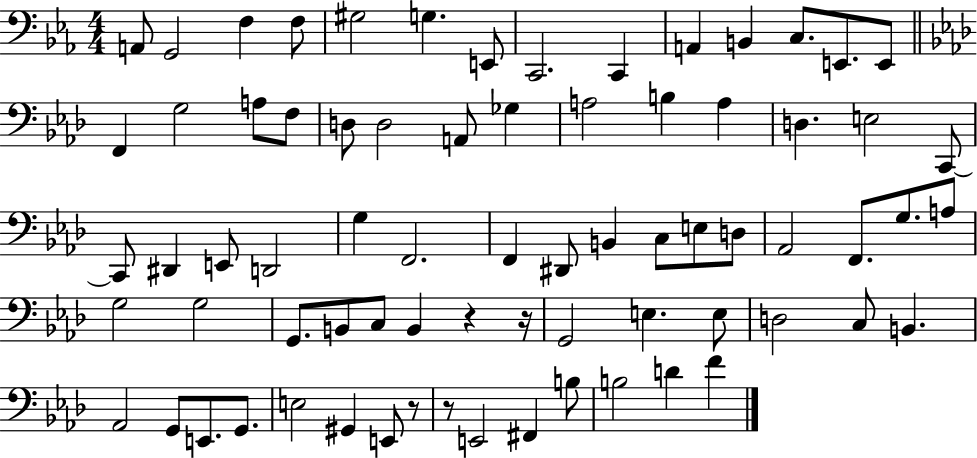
X:1
T:
M:4/4
L:1/8
K:Eb clef=bass
=A,, G,,4 F,2 F, | ^G,4 =G,3 =E,, | C,,6 C,,2 | =A,,2 =B,,2 C,3/2 =E,,3/2 =E,, ||
K:Ab clef=bass
F,,2 G,4 =A, F, | =D, =D,4 =A,, _G,2 | =A,4 =B,2 =A,2 | =D,3 =E,4 C,,- |
C,, ^D,,2 =E,, =D,,4 | G,2 F,,6 | F,,2 ^D,, =B,,2 C, =E, =D, | A,,4 F,,3/2 G,3/2 =A, |
G,4 G,4 | G,,3/2 =B,, C, =B,,2 z2 z/2 | G,,4 =E,3 =E, | =D,4 C, =B,,3 |
A,,4 G,, =E,,3/2 G,,3/2 | =E,4 ^G,,2 =E,, z | z =E,,4 ^F,,2 =B, | =B,4 =D2 F2 |]